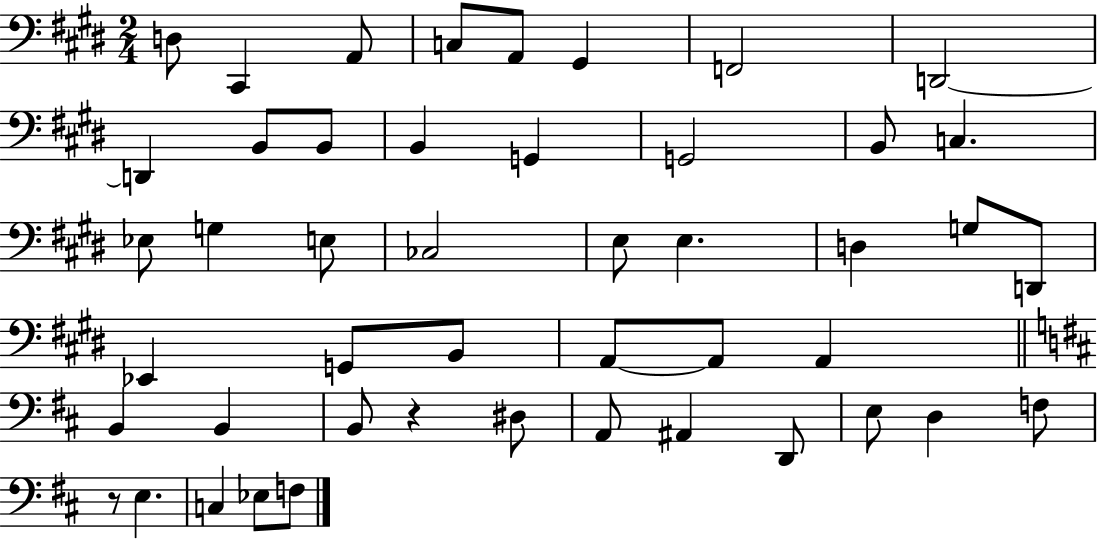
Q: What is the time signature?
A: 2/4